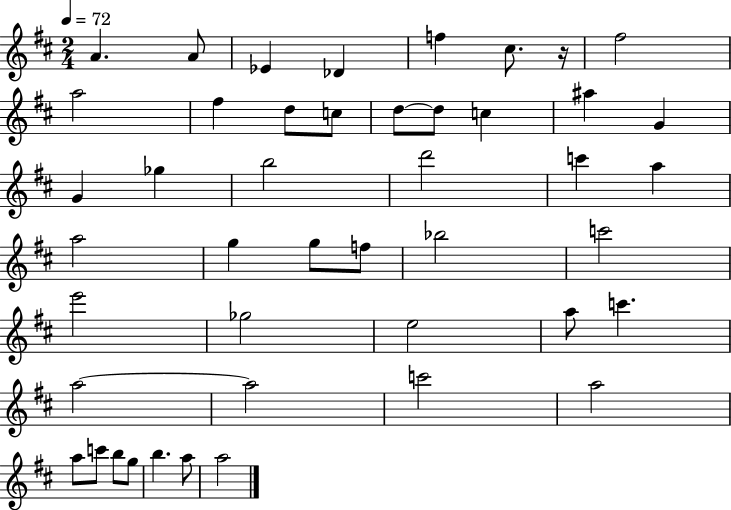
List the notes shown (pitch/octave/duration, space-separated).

A4/q. A4/e Eb4/q Db4/q F5/q C#5/e. R/s F#5/h A5/h F#5/q D5/e C5/e D5/e D5/e C5/q A#5/q G4/q G4/q Gb5/q B5/h D6/h C6/q A5/q A5/h G5/q G5/e F5/e Bb5/h C6/h E6/h Gb5/h E5/h A5/e C6/q. A5/h A5/h C6/h A5/h A5/e C6/e B5/e G5/e B5/q. A5/e A5/h